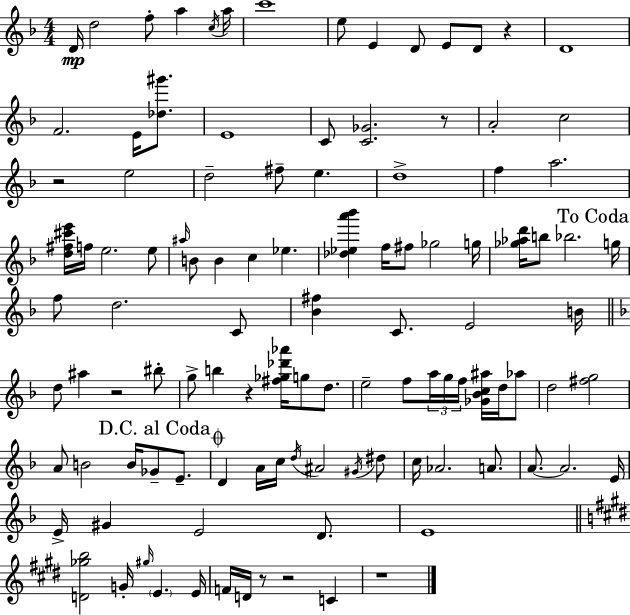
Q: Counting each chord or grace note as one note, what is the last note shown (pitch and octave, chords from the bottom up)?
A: C4